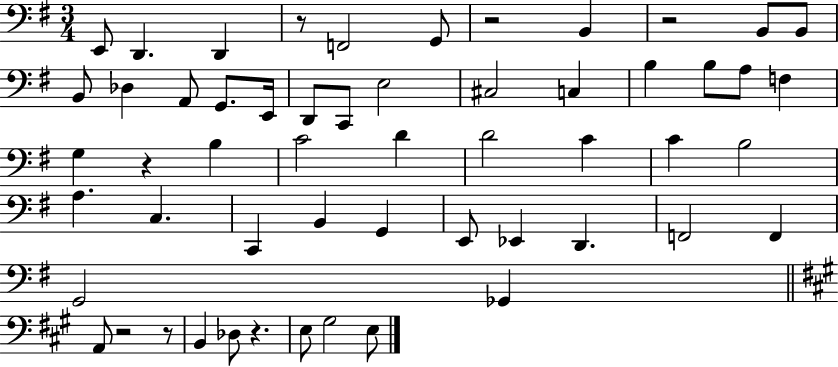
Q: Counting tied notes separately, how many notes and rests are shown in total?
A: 55